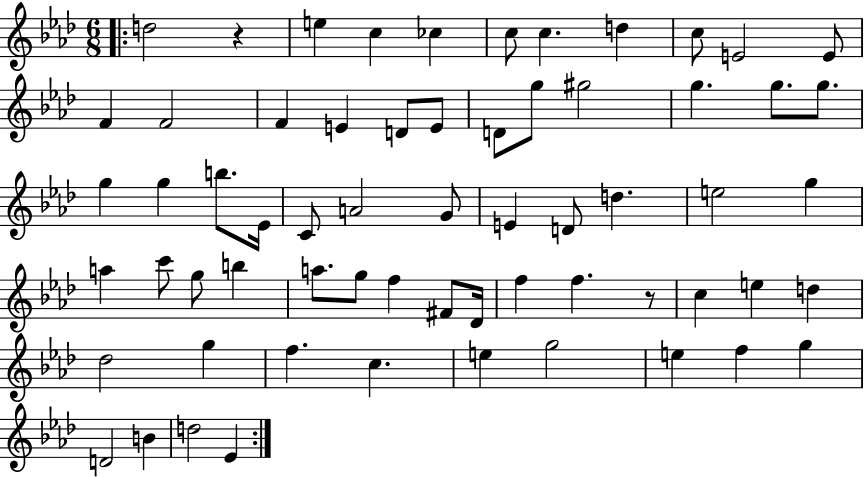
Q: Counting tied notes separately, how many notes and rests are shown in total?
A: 63